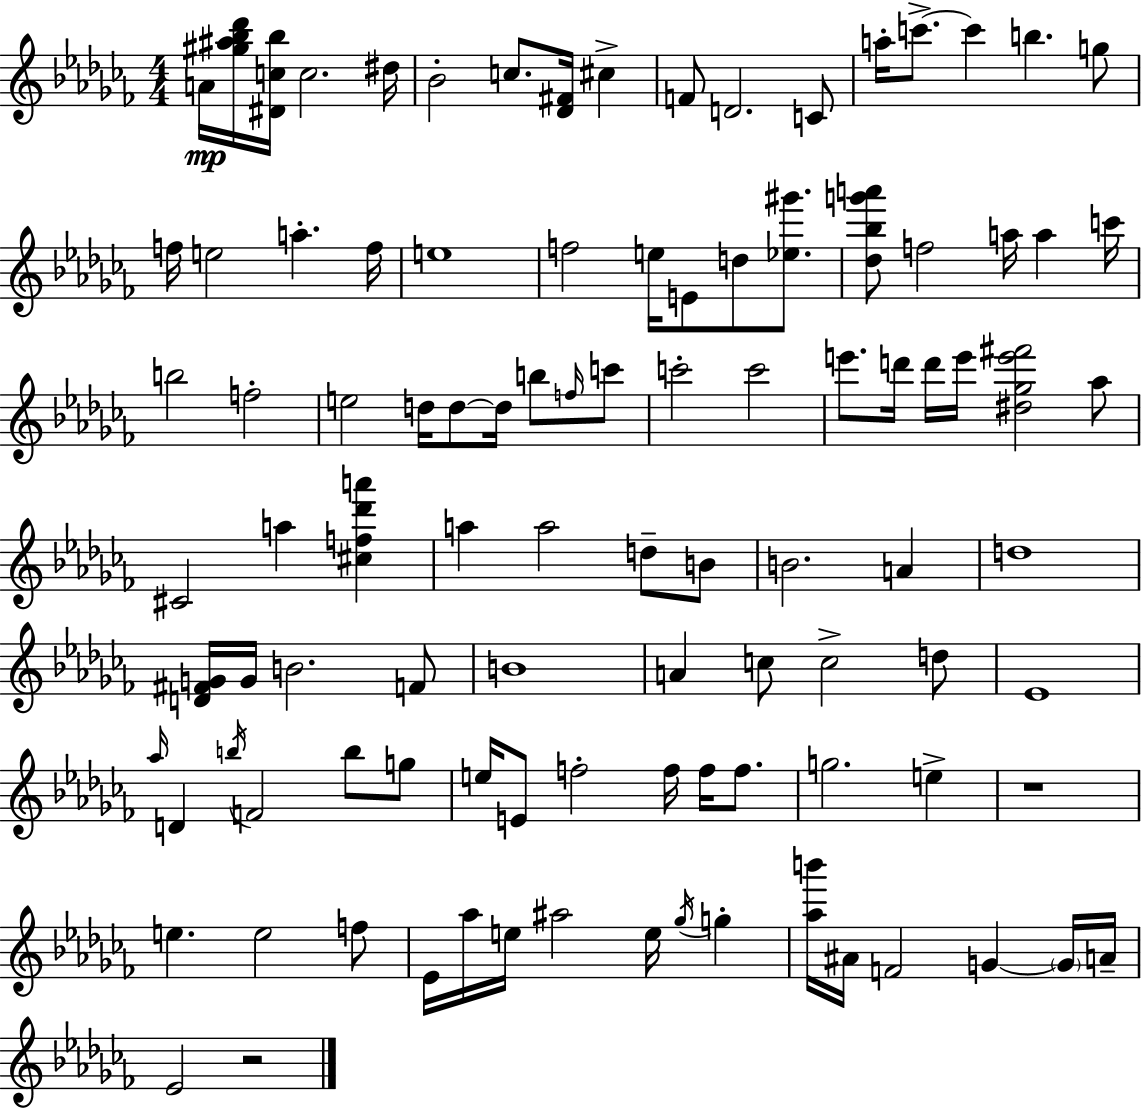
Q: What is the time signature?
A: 4/4